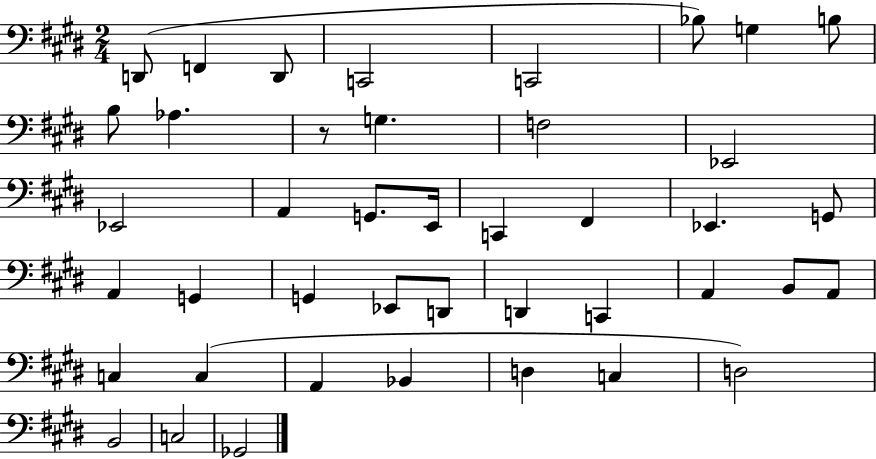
D2/e F2/q D2/e C2/h C2/h Bb3/e G3/q B3/e B3/e Ab3/q. R/e G3/q. F3/h Eb2/h Eb2/h A2/q G2/e. E2/s C2/q F#2/q Eb2/q. G2/e A2/q G2/q G2/q Eb2/e D2/e D2/q C2/q A2/q B2/e A2/e C3/q C3/q A2/q Bb2/q D3/q C3/q D3/h B2/h C3/h Gb2/h